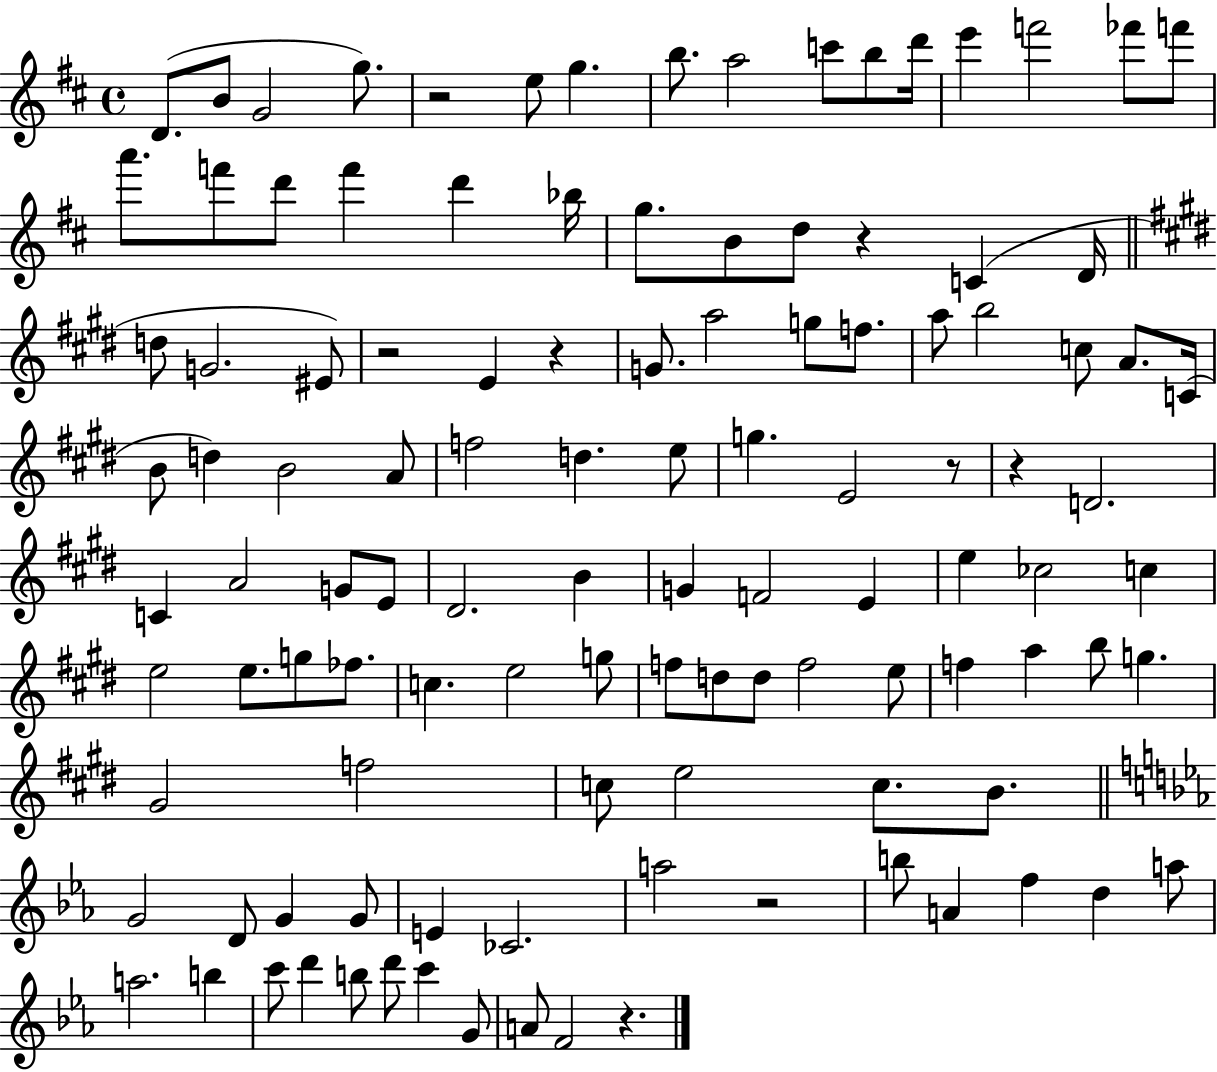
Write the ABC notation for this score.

X:1
T:
M:C
L:1/8
K:D
(D3/2 B G4 g3/2) | z4 e g3 | b3/2 a4 =c' b d'/2 | e'2 =f'4 _f' =f' |
a'3/2 =f' d' =f'2 d'2 _b/2 | g3/2 B d z2 (=C2 D/2 ||
K:E
=d =G6 ^E) | z4 E2 z2 | =G3/2 a4 =g =f3/2 | a b4 =c A3/2 (=C/2 |
B =d2) B4 A | =f4 =d3 e | =g3 E4 z | z2 =D6 |
=C2 A4 =G E | D6 B2 | =G2 =F4 E2 | e2 _c4 =c2 |
e4 e3/2 =g _f3/2 | =c3 e4 =g | =f =d =d =f4 e | =f2 a2 b =g3 |
G4 =f4 | =c e4 =c3/2 B3/2 ||
K:Cm
G4 D G2 G | =E2 _C6 | =a4 z4 | =b =A2 f2 d2 =a |
=a6 =b2 | c' d'2 =b d' c'2 G | =A F4 z3 |]